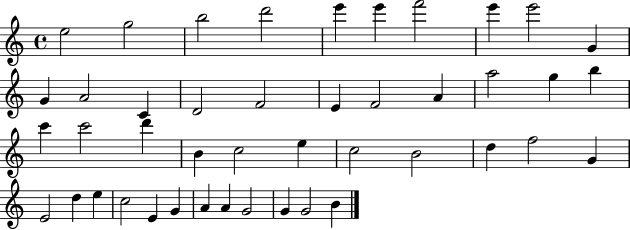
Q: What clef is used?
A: treble